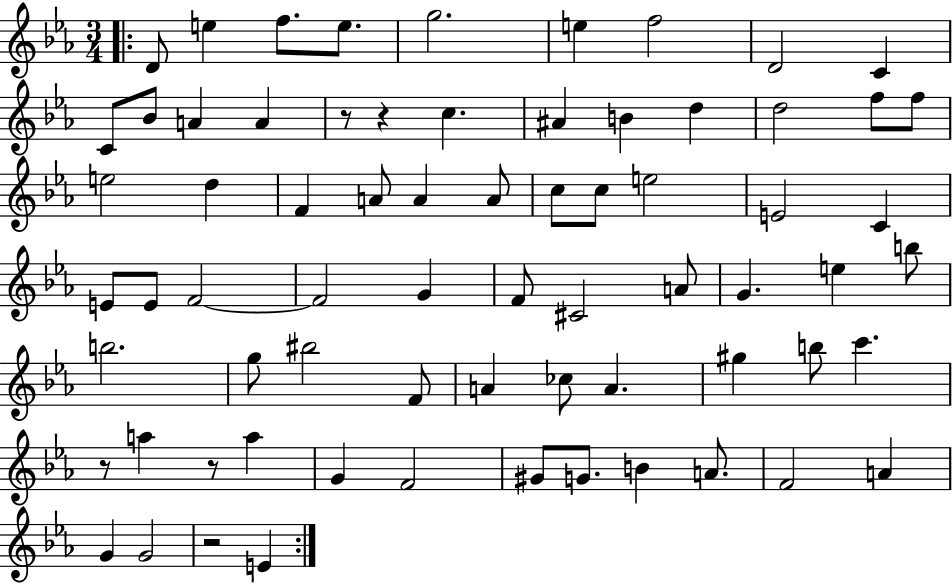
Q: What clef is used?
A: treble